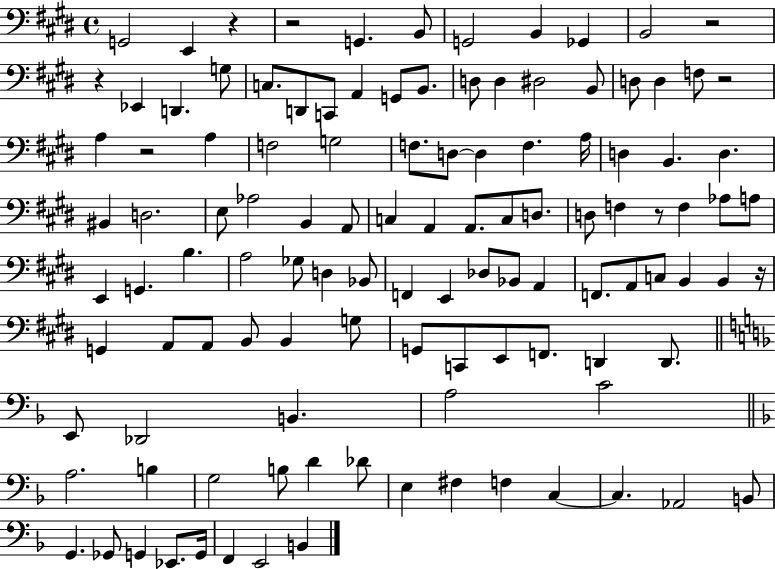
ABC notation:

X:1
T:
M:C
L:1/8
K:E clef=bass
=G,,4 E,,2 z2 | z4 =G,,3 B,, | =G,,4 B,,2 _G,,2 | B,,4 z4 |
z2 _E,,2 =D,,3 =G, | =C,3/2 =D,, =C,, A,,2 =G,, B,,3/2 | =D, =D,2 ^D,4 B,, | =D, =D,2 =F, z4 |
A,2 z4 A,2 | =F,4 =G,4 | =F,3/2 =D,- =D,2 =F,3 A,/2 | =D,2 B,,3 =D,3 |
^B,,2 =D,6 | E, _A,4 B,,2 =A,, | =C,2 A,,2 A,,3/2 =C, =D,3/2 | =D, =F,2 z =F,2 _A, =A, |
E,,2 =G,,3 B,3 | A,4 _G, =D,2 _B,, | =F,,2 E,,2 _D, _B,, A,,2 | =F,,3/2 A,, =C, B,,2 B,,2 z/2 |
=G,,2 A,, A,, B,, B,,2 =G, | =G,, =C,, E,, =F,,3/2 =D,,2 =D,,3/2 ||
K:F clef=bass
E,, _D,,4 =B,,3 | A,4 C4 ||
K:Dm clef=bass
A,6 =B,2 | G,4 =B, D2 _D | E,2 ^F,2 =F,2 C,2- | C,3 _A,,4 =B,, |
G,,3 _G,, =G,,2 _E,,3/2 =G,,/2 | F,,2 E,,4 =B,,2 |]